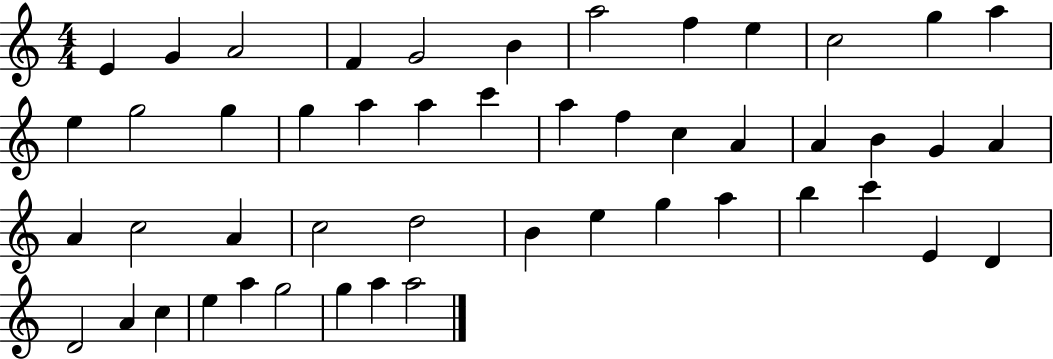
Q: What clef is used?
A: treble